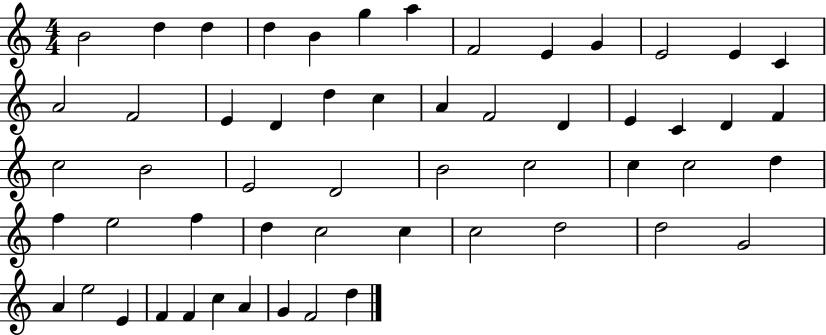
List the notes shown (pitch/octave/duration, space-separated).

B4/h D5/q D5/q D5/q B4/q G5/q A5/q F4/h E4/q G4/q E4/h E4/q C4/q A4/h F4/h E4/q D4/q D5/q C5/q A4/q F4/h D4/q E4/q C4/q D4/q F4/q C5/h B4/h E4/h D4/h B4/h C5/h C5/q C5/h D5/q F5/q E5/h F5/q D5/q C5/h C5/q C5/h D5/h D5/h G4/h A4/q E5/h E4/q F4/q F4/q C5/q A4/q G4/q F4/h D5/q